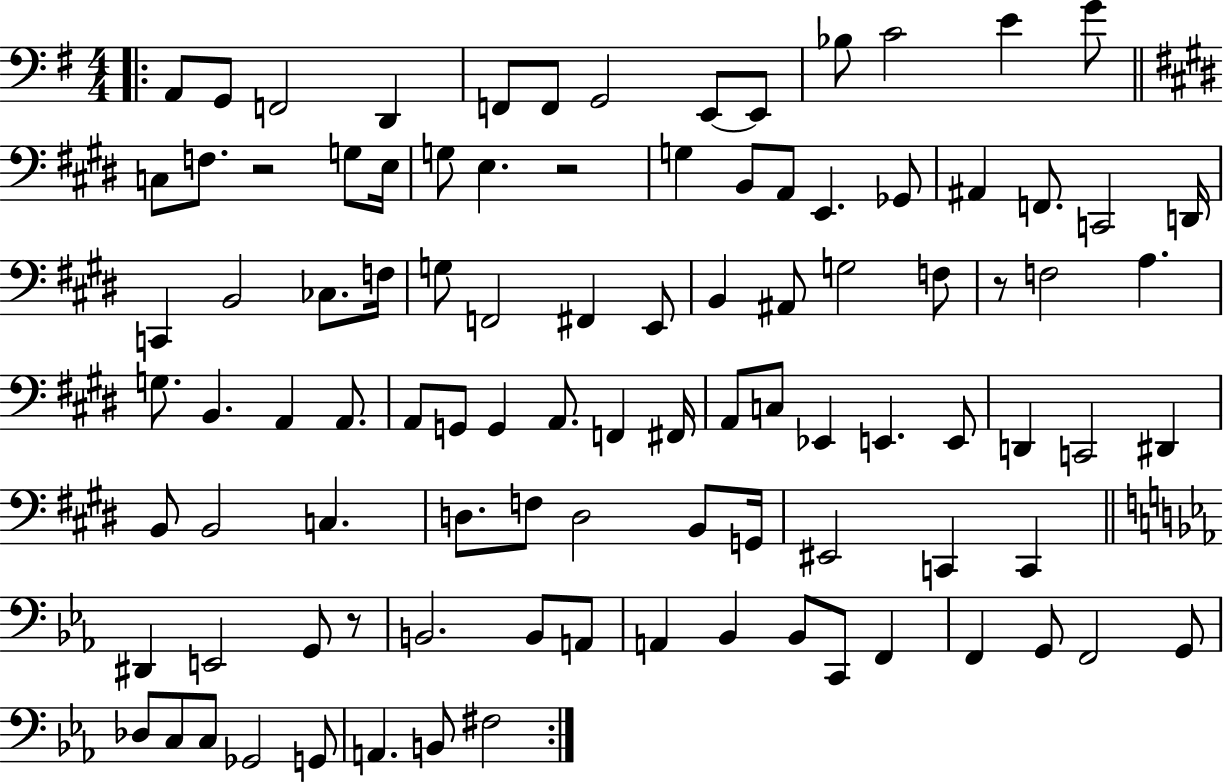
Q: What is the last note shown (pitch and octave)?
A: F#3